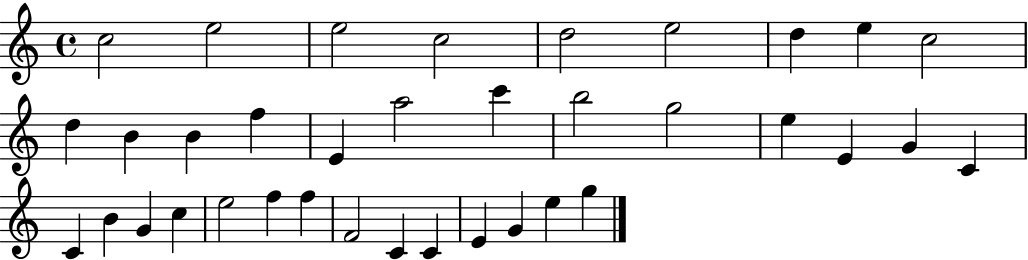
{
  \clef treble
  \time 4/4
  \defaultTimeSignature
  \key c \major
  c''2 e''2 | e''2 c''2 | d''2 e''2 | d''4 e''4 c''2 | \break d''4 b'4 b'4 f''4 | e'4 a''2 c'''4 | b''2 g''2 | e''4 e'4 g'4 c'4 | \break c'4 b'4 g'4 c''4 | e''2 f''4 f''4 | f'2 c'4 c'4 | e'4 g'4 e''4 g''4 | \break \bar "|."
}